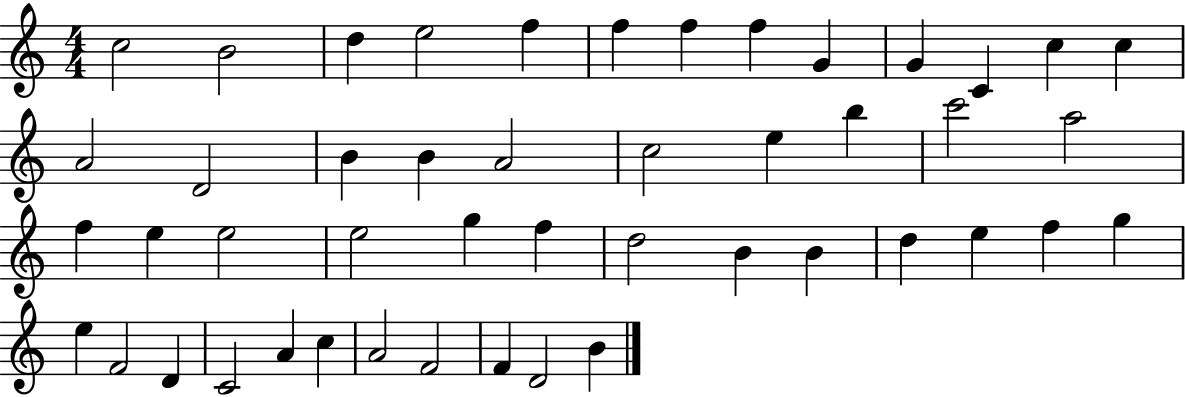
X:1
T:
M:4/4
L:1/8
K:C
c4 B4 | d2 e4 f2 | f2 f2 f2 G2 | G2 C2 c2 c2 |
A4 D4 | B2 B2 A4 | c4 e2 b2 | c'4 a4 |
f2 e2 e4 | e4 g2 f2 | d4 B2 B2 | d2 e2 f2 g2 |
e2 F4 D2 | C4 A2 c2 | A4 F4 | F2 D4 B2 |]